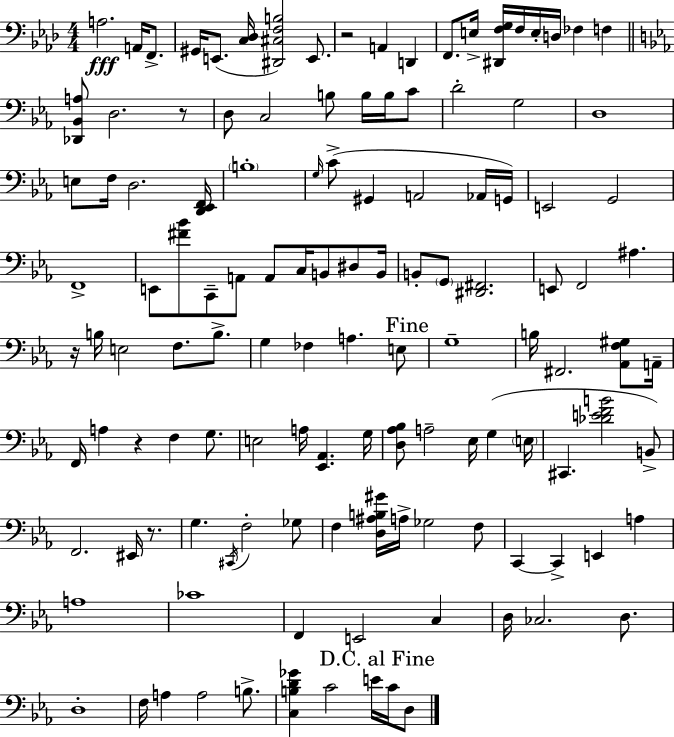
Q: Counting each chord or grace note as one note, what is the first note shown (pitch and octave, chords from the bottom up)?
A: A3